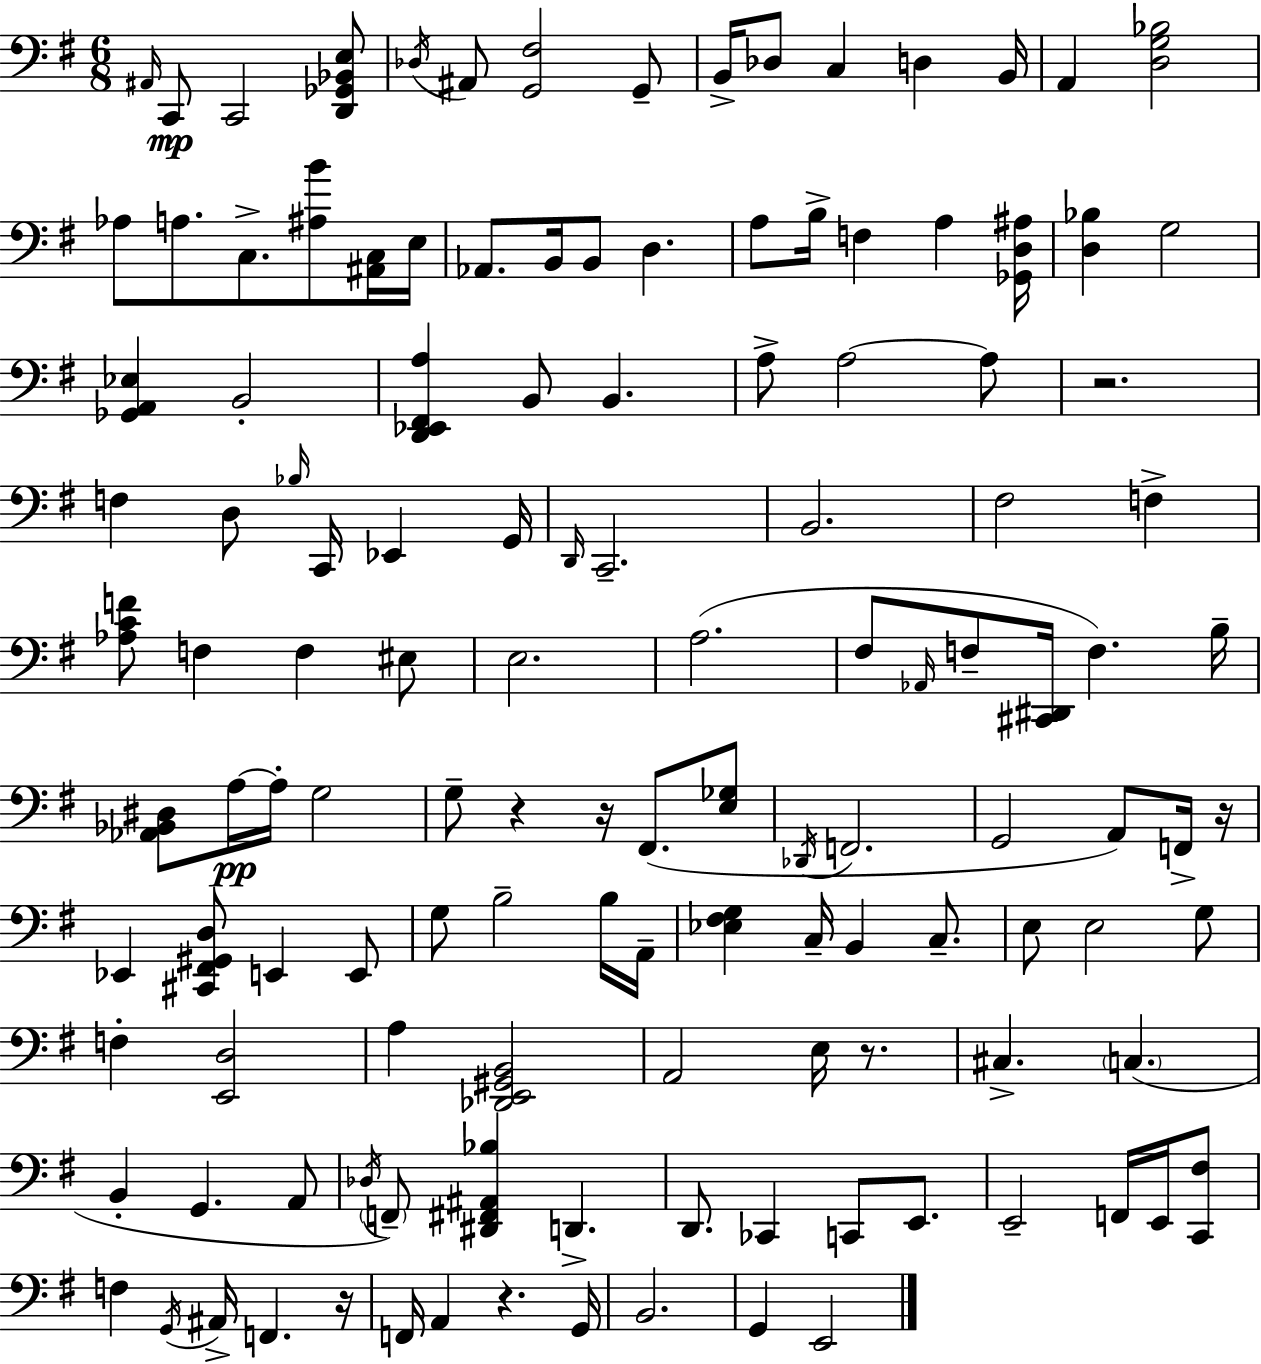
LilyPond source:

{
  \clef bass
  \numericTimeSignature
  \time 6/8
  \key e \minor
  \grace { ais,16 }\mp c,8 c,2 <d, ges, bes, e>8 | \acciaccatura { des16 } ais,8 <g, fis>2 g,8-- | b,16-> des8 c4 d4 b,16 | a,4 <d g bes>2 | \break aes8 a8. c8.-> <ais b'>8 <ais, c>16 e16 | aes,8. b,16 b,8 d4. | a8 b16-> f4 a4 <ges, d ais>16 | <d bes>4 g2 | \break <ges, a, ees>4 b,2-. | <d, ees, fis, a>4 b,8 b,4. | a8-> a2~ a8 | r2. | \break f4 d8 \grace { bes16 } c,16 ees,4 g,16 | \grace { d,16 } c,2.-- | b,2. | fis2 f4-> | \break <aes c' f'>8 f4 f4 eis8 | e2. | a2.( | fis8 \grace { aes,16 } f8-- <cis, dis,>16 f4.) b16-- | \break <aes, bes, dis>8 a16~\pp a16-. g2 | g8-- r4 r16 fis,8.( <e ges>8 | \acciaccatura { des,16 } f,2. | g,2 a,8) f,16-> r16 | \break ees,4 <cis, fis, gis, d>8 e,4 e,8 | g8 b2-- b16 a,16-- | <ees fis g>4 c16-- b,4 c8.-- | e8 e2 g8 | \break f4-. <e, d>2 | a4 <des, e, gis, b,>2 | a,2 e16 r8. | cis4.-> \parenthesize c4.( | \break b,4-. g,4. a,8 | \acciaccatura { des16 }) \parenthesize f,8-- <dis, fis, ais, bes>4 d,4.-> | d,8. ces,4 c,8 e,8. | e,2-- f,16 e,16 <c, fis>8 | \break f4 \acciaccatura { g,16 } ais,16-> f,4. r16 | f,16 a,4 r4. g,16 | b,2. | g,4 e,2 | \break \bar "|."
}